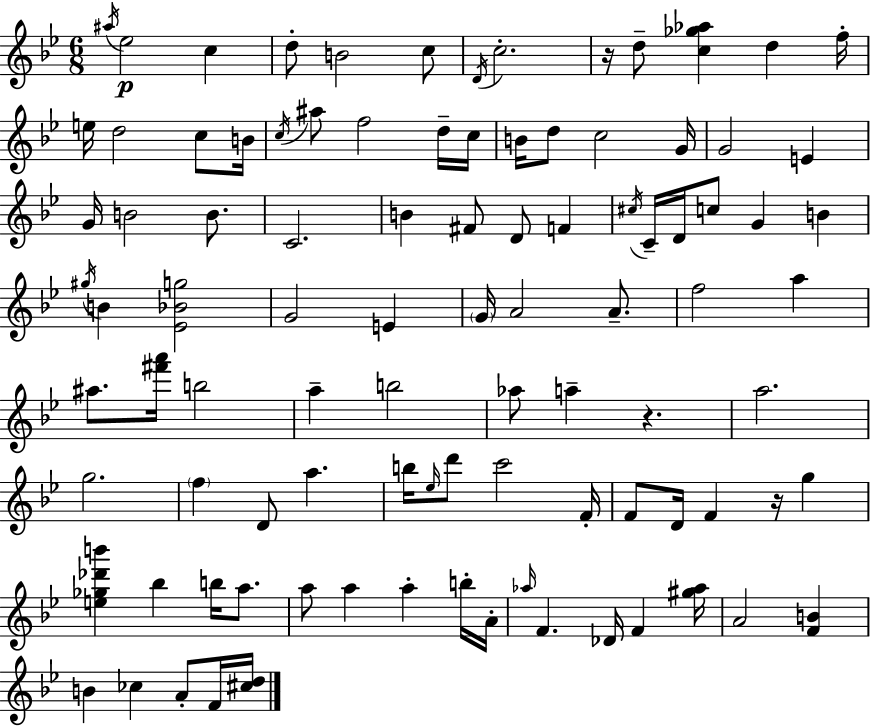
X:1
T:
M:6/8
L:1/8
K:Gm
{/^a/2} !p!e4 c2 | .d =B4 c | {/D/2} .c6 | z/2 !tenuto!d [c_g_a]2 d2 .f/2 |
=e/2 d4 c =B/2 | {/c/2} ^a f4 !tenuto!d/2 c/2 | =B/2 d c4 G/2 | G4 =E2 |
G/2 =B4 =B3/2 | C6 | =B2 ^F D =F2 | {/^c/2} !tenuto!=C/2 D/2 =c G2 =B2 |
{/^g/2} =B2 [E_B=g]4 | G4 =E2 | G/2 A4 !tenuto!A3/2 | f4 a2 |
^a3/2 [^f'=a']/2 =b4 | !tenuto!a2 =b4 | _a !tenuto!=a2 z3 | a6 |
g6 | f2 D a3 | =b/2 {e/2} d' c'4 .F/2 | F D/2 F2 z/2 g2 |
[=e_g_d'=b']2 _b2 =b/2 a3/2 | a a2 .a2 .=b/2 .A/2 | {_a/2} F3 _D/2 F2 [^g_a]/2 | A4 [F=B]2 |
=B2 _c2 .A F/2 [^cd]/2 |]